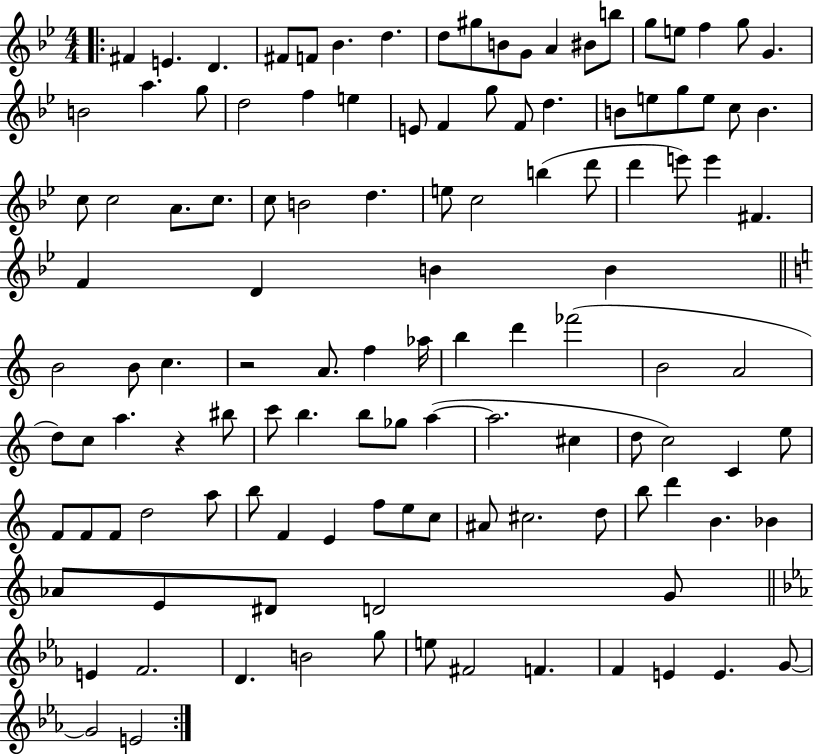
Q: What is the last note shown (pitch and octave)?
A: E4